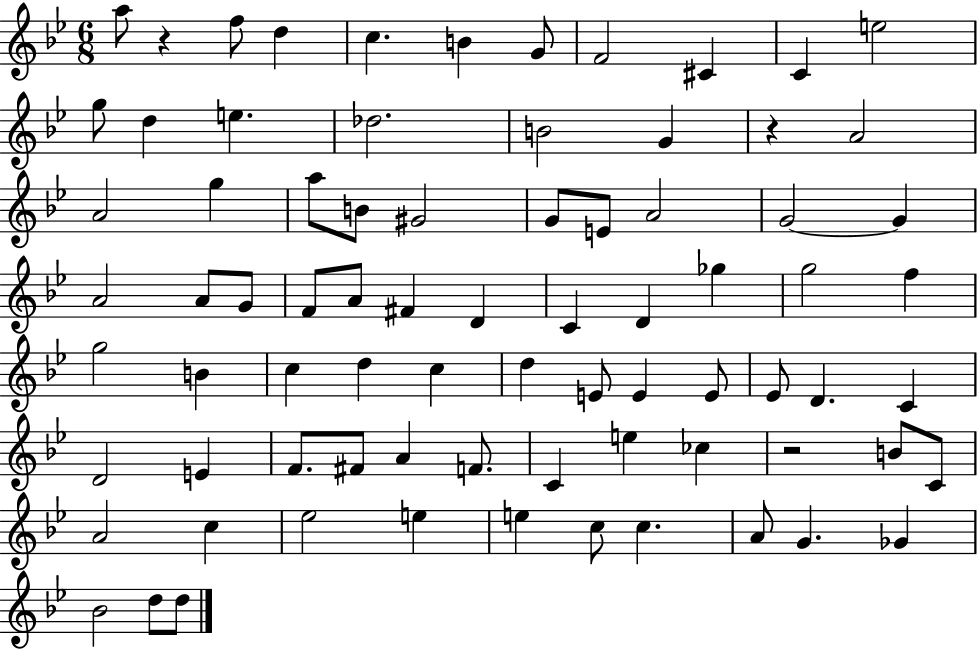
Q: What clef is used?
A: treble